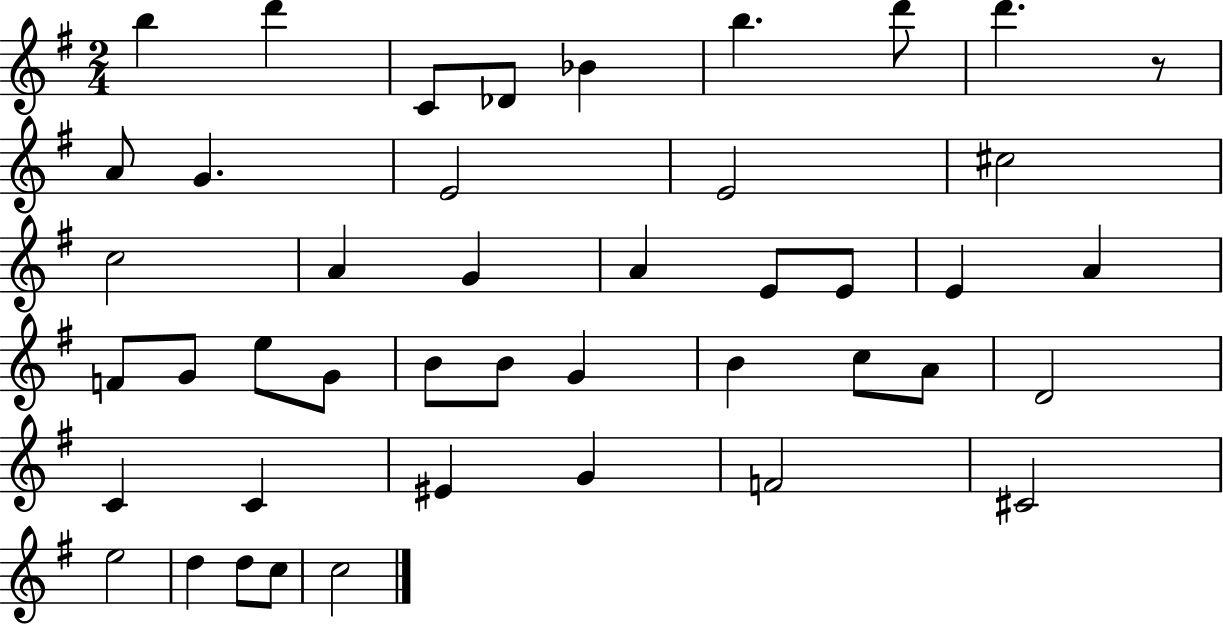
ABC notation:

X:1
T:
M:2/4
L:1/8
K:G
b2 d'2 | C _D _B2 | b3 d' | d'3 z |
A G3 | E4 | E4 | ^c4 |
c4 | A2 G2 | A2 E E | E2 A2 |
=F G e G | B B G2 | B2 c A | D4 |
C2 C2 | ^E2 G2 | =F4 | ^C4 |
e4 | d2 d c | c4 |]